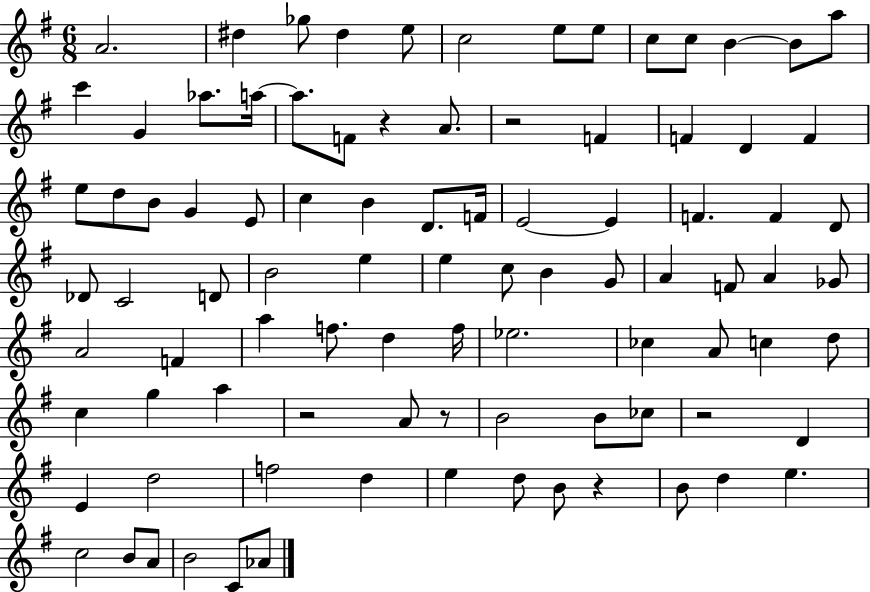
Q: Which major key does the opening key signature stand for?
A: G major